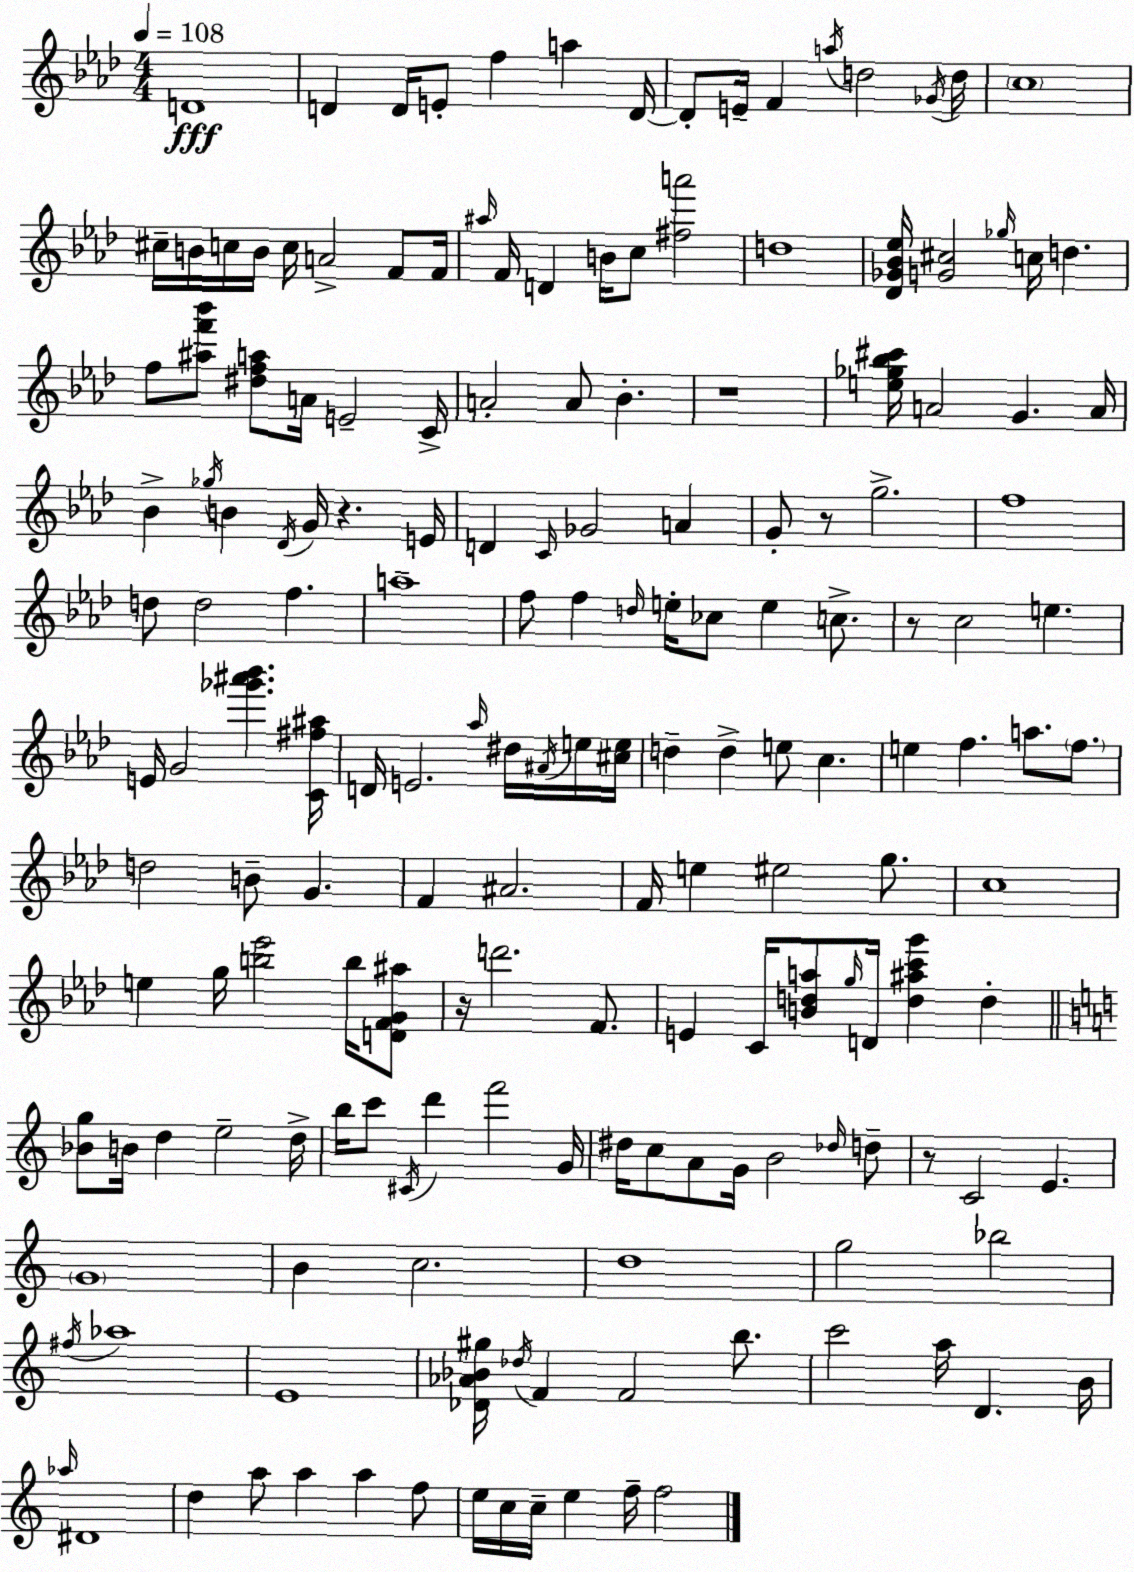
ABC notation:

X:1
T:
M:4/4
L:1/8
Q:1/4=108
K:Fm
!fff!=D8 | =D2 =D/2 .=E f2 =a2 =D/2- | .=D !tenuto!=E/2 F2 {/=a/2} =d4 {/_G/2} =d/2 | c8 |
!tenuto!^c/2 =B/2 =c/2 =B/2 =c/2 !accent!=A4 F F/2 | {^a/2} F/2 =D2 =B/2 c [^f=a']4 | =d8 | [D_GBe]/2 [=G^c]4 {_g/2} =c/2 =d3 |
f [^af'b'] [^df=a] =A/2 !tenuto!=E4 !accent!C/2 | .=A4 =A .B3 | z8 | [=e_gb^c']/2 =A4 =G3 =A/2 |
!accent!B2 {/_g/2} =B2 {/D/2} =G/2 z3 =E/2 | =D2 {C/2} _G4 =A2 | .G z !accent!g6 | f8 |
=d =d4 f3 | !tenuto!=a8 | f f2 {=d/2} .=e/2 _c =e2 !accent!=c3/2 | z c4 =e3 |
=E/2 G4 [_g'^a'b']3 [C^f^a]/2 | =D/2 =E6 {a/2} ^d/2 {/^A/2} =e/2 [^c=e]/2 | !tenuto!=d2 !accent!=d2 =e c3 | =e2 f3 =a3/2 f3/2 |
=d4 !tenuto!=B G3 | F2 ^A6 | F/2 =e2 ^e4 g3/2 | c8 |
=e2 g/2 [=b_e']4 =b/2 [=DFG^a] | z/2 =d'6 F3/2 | =E2 C/2 [=B=d=a] {g/2} =D/2 [=d^ac'g']2 .=d2 ||
K:C
[_Bg] =B/2 d2 !tenuto!e4 !accent!d/2 | b/2 c' {/^C/2} d'2 f'4 G/2 | ^d/2 c A G/2 B4 {_d/2} !tenuto!=d | z C4 E3 |
G8 | B2 c6 | d8 | g4 _b4 |
{/^f/2} _a8 | E8 | [_D_A_B^g]/2 {/_d/2} F2 F4 =b3/2 | c'4 a/2 D3 B/2 |
{_a/2} ^D8 | d2 a a2 a2 f | e/2 c/2 !tenuto!c/2 e2 !tenuto!f/2 f4 |]